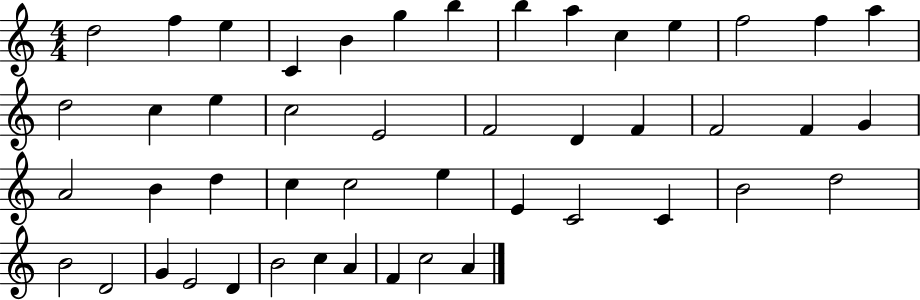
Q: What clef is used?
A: treble